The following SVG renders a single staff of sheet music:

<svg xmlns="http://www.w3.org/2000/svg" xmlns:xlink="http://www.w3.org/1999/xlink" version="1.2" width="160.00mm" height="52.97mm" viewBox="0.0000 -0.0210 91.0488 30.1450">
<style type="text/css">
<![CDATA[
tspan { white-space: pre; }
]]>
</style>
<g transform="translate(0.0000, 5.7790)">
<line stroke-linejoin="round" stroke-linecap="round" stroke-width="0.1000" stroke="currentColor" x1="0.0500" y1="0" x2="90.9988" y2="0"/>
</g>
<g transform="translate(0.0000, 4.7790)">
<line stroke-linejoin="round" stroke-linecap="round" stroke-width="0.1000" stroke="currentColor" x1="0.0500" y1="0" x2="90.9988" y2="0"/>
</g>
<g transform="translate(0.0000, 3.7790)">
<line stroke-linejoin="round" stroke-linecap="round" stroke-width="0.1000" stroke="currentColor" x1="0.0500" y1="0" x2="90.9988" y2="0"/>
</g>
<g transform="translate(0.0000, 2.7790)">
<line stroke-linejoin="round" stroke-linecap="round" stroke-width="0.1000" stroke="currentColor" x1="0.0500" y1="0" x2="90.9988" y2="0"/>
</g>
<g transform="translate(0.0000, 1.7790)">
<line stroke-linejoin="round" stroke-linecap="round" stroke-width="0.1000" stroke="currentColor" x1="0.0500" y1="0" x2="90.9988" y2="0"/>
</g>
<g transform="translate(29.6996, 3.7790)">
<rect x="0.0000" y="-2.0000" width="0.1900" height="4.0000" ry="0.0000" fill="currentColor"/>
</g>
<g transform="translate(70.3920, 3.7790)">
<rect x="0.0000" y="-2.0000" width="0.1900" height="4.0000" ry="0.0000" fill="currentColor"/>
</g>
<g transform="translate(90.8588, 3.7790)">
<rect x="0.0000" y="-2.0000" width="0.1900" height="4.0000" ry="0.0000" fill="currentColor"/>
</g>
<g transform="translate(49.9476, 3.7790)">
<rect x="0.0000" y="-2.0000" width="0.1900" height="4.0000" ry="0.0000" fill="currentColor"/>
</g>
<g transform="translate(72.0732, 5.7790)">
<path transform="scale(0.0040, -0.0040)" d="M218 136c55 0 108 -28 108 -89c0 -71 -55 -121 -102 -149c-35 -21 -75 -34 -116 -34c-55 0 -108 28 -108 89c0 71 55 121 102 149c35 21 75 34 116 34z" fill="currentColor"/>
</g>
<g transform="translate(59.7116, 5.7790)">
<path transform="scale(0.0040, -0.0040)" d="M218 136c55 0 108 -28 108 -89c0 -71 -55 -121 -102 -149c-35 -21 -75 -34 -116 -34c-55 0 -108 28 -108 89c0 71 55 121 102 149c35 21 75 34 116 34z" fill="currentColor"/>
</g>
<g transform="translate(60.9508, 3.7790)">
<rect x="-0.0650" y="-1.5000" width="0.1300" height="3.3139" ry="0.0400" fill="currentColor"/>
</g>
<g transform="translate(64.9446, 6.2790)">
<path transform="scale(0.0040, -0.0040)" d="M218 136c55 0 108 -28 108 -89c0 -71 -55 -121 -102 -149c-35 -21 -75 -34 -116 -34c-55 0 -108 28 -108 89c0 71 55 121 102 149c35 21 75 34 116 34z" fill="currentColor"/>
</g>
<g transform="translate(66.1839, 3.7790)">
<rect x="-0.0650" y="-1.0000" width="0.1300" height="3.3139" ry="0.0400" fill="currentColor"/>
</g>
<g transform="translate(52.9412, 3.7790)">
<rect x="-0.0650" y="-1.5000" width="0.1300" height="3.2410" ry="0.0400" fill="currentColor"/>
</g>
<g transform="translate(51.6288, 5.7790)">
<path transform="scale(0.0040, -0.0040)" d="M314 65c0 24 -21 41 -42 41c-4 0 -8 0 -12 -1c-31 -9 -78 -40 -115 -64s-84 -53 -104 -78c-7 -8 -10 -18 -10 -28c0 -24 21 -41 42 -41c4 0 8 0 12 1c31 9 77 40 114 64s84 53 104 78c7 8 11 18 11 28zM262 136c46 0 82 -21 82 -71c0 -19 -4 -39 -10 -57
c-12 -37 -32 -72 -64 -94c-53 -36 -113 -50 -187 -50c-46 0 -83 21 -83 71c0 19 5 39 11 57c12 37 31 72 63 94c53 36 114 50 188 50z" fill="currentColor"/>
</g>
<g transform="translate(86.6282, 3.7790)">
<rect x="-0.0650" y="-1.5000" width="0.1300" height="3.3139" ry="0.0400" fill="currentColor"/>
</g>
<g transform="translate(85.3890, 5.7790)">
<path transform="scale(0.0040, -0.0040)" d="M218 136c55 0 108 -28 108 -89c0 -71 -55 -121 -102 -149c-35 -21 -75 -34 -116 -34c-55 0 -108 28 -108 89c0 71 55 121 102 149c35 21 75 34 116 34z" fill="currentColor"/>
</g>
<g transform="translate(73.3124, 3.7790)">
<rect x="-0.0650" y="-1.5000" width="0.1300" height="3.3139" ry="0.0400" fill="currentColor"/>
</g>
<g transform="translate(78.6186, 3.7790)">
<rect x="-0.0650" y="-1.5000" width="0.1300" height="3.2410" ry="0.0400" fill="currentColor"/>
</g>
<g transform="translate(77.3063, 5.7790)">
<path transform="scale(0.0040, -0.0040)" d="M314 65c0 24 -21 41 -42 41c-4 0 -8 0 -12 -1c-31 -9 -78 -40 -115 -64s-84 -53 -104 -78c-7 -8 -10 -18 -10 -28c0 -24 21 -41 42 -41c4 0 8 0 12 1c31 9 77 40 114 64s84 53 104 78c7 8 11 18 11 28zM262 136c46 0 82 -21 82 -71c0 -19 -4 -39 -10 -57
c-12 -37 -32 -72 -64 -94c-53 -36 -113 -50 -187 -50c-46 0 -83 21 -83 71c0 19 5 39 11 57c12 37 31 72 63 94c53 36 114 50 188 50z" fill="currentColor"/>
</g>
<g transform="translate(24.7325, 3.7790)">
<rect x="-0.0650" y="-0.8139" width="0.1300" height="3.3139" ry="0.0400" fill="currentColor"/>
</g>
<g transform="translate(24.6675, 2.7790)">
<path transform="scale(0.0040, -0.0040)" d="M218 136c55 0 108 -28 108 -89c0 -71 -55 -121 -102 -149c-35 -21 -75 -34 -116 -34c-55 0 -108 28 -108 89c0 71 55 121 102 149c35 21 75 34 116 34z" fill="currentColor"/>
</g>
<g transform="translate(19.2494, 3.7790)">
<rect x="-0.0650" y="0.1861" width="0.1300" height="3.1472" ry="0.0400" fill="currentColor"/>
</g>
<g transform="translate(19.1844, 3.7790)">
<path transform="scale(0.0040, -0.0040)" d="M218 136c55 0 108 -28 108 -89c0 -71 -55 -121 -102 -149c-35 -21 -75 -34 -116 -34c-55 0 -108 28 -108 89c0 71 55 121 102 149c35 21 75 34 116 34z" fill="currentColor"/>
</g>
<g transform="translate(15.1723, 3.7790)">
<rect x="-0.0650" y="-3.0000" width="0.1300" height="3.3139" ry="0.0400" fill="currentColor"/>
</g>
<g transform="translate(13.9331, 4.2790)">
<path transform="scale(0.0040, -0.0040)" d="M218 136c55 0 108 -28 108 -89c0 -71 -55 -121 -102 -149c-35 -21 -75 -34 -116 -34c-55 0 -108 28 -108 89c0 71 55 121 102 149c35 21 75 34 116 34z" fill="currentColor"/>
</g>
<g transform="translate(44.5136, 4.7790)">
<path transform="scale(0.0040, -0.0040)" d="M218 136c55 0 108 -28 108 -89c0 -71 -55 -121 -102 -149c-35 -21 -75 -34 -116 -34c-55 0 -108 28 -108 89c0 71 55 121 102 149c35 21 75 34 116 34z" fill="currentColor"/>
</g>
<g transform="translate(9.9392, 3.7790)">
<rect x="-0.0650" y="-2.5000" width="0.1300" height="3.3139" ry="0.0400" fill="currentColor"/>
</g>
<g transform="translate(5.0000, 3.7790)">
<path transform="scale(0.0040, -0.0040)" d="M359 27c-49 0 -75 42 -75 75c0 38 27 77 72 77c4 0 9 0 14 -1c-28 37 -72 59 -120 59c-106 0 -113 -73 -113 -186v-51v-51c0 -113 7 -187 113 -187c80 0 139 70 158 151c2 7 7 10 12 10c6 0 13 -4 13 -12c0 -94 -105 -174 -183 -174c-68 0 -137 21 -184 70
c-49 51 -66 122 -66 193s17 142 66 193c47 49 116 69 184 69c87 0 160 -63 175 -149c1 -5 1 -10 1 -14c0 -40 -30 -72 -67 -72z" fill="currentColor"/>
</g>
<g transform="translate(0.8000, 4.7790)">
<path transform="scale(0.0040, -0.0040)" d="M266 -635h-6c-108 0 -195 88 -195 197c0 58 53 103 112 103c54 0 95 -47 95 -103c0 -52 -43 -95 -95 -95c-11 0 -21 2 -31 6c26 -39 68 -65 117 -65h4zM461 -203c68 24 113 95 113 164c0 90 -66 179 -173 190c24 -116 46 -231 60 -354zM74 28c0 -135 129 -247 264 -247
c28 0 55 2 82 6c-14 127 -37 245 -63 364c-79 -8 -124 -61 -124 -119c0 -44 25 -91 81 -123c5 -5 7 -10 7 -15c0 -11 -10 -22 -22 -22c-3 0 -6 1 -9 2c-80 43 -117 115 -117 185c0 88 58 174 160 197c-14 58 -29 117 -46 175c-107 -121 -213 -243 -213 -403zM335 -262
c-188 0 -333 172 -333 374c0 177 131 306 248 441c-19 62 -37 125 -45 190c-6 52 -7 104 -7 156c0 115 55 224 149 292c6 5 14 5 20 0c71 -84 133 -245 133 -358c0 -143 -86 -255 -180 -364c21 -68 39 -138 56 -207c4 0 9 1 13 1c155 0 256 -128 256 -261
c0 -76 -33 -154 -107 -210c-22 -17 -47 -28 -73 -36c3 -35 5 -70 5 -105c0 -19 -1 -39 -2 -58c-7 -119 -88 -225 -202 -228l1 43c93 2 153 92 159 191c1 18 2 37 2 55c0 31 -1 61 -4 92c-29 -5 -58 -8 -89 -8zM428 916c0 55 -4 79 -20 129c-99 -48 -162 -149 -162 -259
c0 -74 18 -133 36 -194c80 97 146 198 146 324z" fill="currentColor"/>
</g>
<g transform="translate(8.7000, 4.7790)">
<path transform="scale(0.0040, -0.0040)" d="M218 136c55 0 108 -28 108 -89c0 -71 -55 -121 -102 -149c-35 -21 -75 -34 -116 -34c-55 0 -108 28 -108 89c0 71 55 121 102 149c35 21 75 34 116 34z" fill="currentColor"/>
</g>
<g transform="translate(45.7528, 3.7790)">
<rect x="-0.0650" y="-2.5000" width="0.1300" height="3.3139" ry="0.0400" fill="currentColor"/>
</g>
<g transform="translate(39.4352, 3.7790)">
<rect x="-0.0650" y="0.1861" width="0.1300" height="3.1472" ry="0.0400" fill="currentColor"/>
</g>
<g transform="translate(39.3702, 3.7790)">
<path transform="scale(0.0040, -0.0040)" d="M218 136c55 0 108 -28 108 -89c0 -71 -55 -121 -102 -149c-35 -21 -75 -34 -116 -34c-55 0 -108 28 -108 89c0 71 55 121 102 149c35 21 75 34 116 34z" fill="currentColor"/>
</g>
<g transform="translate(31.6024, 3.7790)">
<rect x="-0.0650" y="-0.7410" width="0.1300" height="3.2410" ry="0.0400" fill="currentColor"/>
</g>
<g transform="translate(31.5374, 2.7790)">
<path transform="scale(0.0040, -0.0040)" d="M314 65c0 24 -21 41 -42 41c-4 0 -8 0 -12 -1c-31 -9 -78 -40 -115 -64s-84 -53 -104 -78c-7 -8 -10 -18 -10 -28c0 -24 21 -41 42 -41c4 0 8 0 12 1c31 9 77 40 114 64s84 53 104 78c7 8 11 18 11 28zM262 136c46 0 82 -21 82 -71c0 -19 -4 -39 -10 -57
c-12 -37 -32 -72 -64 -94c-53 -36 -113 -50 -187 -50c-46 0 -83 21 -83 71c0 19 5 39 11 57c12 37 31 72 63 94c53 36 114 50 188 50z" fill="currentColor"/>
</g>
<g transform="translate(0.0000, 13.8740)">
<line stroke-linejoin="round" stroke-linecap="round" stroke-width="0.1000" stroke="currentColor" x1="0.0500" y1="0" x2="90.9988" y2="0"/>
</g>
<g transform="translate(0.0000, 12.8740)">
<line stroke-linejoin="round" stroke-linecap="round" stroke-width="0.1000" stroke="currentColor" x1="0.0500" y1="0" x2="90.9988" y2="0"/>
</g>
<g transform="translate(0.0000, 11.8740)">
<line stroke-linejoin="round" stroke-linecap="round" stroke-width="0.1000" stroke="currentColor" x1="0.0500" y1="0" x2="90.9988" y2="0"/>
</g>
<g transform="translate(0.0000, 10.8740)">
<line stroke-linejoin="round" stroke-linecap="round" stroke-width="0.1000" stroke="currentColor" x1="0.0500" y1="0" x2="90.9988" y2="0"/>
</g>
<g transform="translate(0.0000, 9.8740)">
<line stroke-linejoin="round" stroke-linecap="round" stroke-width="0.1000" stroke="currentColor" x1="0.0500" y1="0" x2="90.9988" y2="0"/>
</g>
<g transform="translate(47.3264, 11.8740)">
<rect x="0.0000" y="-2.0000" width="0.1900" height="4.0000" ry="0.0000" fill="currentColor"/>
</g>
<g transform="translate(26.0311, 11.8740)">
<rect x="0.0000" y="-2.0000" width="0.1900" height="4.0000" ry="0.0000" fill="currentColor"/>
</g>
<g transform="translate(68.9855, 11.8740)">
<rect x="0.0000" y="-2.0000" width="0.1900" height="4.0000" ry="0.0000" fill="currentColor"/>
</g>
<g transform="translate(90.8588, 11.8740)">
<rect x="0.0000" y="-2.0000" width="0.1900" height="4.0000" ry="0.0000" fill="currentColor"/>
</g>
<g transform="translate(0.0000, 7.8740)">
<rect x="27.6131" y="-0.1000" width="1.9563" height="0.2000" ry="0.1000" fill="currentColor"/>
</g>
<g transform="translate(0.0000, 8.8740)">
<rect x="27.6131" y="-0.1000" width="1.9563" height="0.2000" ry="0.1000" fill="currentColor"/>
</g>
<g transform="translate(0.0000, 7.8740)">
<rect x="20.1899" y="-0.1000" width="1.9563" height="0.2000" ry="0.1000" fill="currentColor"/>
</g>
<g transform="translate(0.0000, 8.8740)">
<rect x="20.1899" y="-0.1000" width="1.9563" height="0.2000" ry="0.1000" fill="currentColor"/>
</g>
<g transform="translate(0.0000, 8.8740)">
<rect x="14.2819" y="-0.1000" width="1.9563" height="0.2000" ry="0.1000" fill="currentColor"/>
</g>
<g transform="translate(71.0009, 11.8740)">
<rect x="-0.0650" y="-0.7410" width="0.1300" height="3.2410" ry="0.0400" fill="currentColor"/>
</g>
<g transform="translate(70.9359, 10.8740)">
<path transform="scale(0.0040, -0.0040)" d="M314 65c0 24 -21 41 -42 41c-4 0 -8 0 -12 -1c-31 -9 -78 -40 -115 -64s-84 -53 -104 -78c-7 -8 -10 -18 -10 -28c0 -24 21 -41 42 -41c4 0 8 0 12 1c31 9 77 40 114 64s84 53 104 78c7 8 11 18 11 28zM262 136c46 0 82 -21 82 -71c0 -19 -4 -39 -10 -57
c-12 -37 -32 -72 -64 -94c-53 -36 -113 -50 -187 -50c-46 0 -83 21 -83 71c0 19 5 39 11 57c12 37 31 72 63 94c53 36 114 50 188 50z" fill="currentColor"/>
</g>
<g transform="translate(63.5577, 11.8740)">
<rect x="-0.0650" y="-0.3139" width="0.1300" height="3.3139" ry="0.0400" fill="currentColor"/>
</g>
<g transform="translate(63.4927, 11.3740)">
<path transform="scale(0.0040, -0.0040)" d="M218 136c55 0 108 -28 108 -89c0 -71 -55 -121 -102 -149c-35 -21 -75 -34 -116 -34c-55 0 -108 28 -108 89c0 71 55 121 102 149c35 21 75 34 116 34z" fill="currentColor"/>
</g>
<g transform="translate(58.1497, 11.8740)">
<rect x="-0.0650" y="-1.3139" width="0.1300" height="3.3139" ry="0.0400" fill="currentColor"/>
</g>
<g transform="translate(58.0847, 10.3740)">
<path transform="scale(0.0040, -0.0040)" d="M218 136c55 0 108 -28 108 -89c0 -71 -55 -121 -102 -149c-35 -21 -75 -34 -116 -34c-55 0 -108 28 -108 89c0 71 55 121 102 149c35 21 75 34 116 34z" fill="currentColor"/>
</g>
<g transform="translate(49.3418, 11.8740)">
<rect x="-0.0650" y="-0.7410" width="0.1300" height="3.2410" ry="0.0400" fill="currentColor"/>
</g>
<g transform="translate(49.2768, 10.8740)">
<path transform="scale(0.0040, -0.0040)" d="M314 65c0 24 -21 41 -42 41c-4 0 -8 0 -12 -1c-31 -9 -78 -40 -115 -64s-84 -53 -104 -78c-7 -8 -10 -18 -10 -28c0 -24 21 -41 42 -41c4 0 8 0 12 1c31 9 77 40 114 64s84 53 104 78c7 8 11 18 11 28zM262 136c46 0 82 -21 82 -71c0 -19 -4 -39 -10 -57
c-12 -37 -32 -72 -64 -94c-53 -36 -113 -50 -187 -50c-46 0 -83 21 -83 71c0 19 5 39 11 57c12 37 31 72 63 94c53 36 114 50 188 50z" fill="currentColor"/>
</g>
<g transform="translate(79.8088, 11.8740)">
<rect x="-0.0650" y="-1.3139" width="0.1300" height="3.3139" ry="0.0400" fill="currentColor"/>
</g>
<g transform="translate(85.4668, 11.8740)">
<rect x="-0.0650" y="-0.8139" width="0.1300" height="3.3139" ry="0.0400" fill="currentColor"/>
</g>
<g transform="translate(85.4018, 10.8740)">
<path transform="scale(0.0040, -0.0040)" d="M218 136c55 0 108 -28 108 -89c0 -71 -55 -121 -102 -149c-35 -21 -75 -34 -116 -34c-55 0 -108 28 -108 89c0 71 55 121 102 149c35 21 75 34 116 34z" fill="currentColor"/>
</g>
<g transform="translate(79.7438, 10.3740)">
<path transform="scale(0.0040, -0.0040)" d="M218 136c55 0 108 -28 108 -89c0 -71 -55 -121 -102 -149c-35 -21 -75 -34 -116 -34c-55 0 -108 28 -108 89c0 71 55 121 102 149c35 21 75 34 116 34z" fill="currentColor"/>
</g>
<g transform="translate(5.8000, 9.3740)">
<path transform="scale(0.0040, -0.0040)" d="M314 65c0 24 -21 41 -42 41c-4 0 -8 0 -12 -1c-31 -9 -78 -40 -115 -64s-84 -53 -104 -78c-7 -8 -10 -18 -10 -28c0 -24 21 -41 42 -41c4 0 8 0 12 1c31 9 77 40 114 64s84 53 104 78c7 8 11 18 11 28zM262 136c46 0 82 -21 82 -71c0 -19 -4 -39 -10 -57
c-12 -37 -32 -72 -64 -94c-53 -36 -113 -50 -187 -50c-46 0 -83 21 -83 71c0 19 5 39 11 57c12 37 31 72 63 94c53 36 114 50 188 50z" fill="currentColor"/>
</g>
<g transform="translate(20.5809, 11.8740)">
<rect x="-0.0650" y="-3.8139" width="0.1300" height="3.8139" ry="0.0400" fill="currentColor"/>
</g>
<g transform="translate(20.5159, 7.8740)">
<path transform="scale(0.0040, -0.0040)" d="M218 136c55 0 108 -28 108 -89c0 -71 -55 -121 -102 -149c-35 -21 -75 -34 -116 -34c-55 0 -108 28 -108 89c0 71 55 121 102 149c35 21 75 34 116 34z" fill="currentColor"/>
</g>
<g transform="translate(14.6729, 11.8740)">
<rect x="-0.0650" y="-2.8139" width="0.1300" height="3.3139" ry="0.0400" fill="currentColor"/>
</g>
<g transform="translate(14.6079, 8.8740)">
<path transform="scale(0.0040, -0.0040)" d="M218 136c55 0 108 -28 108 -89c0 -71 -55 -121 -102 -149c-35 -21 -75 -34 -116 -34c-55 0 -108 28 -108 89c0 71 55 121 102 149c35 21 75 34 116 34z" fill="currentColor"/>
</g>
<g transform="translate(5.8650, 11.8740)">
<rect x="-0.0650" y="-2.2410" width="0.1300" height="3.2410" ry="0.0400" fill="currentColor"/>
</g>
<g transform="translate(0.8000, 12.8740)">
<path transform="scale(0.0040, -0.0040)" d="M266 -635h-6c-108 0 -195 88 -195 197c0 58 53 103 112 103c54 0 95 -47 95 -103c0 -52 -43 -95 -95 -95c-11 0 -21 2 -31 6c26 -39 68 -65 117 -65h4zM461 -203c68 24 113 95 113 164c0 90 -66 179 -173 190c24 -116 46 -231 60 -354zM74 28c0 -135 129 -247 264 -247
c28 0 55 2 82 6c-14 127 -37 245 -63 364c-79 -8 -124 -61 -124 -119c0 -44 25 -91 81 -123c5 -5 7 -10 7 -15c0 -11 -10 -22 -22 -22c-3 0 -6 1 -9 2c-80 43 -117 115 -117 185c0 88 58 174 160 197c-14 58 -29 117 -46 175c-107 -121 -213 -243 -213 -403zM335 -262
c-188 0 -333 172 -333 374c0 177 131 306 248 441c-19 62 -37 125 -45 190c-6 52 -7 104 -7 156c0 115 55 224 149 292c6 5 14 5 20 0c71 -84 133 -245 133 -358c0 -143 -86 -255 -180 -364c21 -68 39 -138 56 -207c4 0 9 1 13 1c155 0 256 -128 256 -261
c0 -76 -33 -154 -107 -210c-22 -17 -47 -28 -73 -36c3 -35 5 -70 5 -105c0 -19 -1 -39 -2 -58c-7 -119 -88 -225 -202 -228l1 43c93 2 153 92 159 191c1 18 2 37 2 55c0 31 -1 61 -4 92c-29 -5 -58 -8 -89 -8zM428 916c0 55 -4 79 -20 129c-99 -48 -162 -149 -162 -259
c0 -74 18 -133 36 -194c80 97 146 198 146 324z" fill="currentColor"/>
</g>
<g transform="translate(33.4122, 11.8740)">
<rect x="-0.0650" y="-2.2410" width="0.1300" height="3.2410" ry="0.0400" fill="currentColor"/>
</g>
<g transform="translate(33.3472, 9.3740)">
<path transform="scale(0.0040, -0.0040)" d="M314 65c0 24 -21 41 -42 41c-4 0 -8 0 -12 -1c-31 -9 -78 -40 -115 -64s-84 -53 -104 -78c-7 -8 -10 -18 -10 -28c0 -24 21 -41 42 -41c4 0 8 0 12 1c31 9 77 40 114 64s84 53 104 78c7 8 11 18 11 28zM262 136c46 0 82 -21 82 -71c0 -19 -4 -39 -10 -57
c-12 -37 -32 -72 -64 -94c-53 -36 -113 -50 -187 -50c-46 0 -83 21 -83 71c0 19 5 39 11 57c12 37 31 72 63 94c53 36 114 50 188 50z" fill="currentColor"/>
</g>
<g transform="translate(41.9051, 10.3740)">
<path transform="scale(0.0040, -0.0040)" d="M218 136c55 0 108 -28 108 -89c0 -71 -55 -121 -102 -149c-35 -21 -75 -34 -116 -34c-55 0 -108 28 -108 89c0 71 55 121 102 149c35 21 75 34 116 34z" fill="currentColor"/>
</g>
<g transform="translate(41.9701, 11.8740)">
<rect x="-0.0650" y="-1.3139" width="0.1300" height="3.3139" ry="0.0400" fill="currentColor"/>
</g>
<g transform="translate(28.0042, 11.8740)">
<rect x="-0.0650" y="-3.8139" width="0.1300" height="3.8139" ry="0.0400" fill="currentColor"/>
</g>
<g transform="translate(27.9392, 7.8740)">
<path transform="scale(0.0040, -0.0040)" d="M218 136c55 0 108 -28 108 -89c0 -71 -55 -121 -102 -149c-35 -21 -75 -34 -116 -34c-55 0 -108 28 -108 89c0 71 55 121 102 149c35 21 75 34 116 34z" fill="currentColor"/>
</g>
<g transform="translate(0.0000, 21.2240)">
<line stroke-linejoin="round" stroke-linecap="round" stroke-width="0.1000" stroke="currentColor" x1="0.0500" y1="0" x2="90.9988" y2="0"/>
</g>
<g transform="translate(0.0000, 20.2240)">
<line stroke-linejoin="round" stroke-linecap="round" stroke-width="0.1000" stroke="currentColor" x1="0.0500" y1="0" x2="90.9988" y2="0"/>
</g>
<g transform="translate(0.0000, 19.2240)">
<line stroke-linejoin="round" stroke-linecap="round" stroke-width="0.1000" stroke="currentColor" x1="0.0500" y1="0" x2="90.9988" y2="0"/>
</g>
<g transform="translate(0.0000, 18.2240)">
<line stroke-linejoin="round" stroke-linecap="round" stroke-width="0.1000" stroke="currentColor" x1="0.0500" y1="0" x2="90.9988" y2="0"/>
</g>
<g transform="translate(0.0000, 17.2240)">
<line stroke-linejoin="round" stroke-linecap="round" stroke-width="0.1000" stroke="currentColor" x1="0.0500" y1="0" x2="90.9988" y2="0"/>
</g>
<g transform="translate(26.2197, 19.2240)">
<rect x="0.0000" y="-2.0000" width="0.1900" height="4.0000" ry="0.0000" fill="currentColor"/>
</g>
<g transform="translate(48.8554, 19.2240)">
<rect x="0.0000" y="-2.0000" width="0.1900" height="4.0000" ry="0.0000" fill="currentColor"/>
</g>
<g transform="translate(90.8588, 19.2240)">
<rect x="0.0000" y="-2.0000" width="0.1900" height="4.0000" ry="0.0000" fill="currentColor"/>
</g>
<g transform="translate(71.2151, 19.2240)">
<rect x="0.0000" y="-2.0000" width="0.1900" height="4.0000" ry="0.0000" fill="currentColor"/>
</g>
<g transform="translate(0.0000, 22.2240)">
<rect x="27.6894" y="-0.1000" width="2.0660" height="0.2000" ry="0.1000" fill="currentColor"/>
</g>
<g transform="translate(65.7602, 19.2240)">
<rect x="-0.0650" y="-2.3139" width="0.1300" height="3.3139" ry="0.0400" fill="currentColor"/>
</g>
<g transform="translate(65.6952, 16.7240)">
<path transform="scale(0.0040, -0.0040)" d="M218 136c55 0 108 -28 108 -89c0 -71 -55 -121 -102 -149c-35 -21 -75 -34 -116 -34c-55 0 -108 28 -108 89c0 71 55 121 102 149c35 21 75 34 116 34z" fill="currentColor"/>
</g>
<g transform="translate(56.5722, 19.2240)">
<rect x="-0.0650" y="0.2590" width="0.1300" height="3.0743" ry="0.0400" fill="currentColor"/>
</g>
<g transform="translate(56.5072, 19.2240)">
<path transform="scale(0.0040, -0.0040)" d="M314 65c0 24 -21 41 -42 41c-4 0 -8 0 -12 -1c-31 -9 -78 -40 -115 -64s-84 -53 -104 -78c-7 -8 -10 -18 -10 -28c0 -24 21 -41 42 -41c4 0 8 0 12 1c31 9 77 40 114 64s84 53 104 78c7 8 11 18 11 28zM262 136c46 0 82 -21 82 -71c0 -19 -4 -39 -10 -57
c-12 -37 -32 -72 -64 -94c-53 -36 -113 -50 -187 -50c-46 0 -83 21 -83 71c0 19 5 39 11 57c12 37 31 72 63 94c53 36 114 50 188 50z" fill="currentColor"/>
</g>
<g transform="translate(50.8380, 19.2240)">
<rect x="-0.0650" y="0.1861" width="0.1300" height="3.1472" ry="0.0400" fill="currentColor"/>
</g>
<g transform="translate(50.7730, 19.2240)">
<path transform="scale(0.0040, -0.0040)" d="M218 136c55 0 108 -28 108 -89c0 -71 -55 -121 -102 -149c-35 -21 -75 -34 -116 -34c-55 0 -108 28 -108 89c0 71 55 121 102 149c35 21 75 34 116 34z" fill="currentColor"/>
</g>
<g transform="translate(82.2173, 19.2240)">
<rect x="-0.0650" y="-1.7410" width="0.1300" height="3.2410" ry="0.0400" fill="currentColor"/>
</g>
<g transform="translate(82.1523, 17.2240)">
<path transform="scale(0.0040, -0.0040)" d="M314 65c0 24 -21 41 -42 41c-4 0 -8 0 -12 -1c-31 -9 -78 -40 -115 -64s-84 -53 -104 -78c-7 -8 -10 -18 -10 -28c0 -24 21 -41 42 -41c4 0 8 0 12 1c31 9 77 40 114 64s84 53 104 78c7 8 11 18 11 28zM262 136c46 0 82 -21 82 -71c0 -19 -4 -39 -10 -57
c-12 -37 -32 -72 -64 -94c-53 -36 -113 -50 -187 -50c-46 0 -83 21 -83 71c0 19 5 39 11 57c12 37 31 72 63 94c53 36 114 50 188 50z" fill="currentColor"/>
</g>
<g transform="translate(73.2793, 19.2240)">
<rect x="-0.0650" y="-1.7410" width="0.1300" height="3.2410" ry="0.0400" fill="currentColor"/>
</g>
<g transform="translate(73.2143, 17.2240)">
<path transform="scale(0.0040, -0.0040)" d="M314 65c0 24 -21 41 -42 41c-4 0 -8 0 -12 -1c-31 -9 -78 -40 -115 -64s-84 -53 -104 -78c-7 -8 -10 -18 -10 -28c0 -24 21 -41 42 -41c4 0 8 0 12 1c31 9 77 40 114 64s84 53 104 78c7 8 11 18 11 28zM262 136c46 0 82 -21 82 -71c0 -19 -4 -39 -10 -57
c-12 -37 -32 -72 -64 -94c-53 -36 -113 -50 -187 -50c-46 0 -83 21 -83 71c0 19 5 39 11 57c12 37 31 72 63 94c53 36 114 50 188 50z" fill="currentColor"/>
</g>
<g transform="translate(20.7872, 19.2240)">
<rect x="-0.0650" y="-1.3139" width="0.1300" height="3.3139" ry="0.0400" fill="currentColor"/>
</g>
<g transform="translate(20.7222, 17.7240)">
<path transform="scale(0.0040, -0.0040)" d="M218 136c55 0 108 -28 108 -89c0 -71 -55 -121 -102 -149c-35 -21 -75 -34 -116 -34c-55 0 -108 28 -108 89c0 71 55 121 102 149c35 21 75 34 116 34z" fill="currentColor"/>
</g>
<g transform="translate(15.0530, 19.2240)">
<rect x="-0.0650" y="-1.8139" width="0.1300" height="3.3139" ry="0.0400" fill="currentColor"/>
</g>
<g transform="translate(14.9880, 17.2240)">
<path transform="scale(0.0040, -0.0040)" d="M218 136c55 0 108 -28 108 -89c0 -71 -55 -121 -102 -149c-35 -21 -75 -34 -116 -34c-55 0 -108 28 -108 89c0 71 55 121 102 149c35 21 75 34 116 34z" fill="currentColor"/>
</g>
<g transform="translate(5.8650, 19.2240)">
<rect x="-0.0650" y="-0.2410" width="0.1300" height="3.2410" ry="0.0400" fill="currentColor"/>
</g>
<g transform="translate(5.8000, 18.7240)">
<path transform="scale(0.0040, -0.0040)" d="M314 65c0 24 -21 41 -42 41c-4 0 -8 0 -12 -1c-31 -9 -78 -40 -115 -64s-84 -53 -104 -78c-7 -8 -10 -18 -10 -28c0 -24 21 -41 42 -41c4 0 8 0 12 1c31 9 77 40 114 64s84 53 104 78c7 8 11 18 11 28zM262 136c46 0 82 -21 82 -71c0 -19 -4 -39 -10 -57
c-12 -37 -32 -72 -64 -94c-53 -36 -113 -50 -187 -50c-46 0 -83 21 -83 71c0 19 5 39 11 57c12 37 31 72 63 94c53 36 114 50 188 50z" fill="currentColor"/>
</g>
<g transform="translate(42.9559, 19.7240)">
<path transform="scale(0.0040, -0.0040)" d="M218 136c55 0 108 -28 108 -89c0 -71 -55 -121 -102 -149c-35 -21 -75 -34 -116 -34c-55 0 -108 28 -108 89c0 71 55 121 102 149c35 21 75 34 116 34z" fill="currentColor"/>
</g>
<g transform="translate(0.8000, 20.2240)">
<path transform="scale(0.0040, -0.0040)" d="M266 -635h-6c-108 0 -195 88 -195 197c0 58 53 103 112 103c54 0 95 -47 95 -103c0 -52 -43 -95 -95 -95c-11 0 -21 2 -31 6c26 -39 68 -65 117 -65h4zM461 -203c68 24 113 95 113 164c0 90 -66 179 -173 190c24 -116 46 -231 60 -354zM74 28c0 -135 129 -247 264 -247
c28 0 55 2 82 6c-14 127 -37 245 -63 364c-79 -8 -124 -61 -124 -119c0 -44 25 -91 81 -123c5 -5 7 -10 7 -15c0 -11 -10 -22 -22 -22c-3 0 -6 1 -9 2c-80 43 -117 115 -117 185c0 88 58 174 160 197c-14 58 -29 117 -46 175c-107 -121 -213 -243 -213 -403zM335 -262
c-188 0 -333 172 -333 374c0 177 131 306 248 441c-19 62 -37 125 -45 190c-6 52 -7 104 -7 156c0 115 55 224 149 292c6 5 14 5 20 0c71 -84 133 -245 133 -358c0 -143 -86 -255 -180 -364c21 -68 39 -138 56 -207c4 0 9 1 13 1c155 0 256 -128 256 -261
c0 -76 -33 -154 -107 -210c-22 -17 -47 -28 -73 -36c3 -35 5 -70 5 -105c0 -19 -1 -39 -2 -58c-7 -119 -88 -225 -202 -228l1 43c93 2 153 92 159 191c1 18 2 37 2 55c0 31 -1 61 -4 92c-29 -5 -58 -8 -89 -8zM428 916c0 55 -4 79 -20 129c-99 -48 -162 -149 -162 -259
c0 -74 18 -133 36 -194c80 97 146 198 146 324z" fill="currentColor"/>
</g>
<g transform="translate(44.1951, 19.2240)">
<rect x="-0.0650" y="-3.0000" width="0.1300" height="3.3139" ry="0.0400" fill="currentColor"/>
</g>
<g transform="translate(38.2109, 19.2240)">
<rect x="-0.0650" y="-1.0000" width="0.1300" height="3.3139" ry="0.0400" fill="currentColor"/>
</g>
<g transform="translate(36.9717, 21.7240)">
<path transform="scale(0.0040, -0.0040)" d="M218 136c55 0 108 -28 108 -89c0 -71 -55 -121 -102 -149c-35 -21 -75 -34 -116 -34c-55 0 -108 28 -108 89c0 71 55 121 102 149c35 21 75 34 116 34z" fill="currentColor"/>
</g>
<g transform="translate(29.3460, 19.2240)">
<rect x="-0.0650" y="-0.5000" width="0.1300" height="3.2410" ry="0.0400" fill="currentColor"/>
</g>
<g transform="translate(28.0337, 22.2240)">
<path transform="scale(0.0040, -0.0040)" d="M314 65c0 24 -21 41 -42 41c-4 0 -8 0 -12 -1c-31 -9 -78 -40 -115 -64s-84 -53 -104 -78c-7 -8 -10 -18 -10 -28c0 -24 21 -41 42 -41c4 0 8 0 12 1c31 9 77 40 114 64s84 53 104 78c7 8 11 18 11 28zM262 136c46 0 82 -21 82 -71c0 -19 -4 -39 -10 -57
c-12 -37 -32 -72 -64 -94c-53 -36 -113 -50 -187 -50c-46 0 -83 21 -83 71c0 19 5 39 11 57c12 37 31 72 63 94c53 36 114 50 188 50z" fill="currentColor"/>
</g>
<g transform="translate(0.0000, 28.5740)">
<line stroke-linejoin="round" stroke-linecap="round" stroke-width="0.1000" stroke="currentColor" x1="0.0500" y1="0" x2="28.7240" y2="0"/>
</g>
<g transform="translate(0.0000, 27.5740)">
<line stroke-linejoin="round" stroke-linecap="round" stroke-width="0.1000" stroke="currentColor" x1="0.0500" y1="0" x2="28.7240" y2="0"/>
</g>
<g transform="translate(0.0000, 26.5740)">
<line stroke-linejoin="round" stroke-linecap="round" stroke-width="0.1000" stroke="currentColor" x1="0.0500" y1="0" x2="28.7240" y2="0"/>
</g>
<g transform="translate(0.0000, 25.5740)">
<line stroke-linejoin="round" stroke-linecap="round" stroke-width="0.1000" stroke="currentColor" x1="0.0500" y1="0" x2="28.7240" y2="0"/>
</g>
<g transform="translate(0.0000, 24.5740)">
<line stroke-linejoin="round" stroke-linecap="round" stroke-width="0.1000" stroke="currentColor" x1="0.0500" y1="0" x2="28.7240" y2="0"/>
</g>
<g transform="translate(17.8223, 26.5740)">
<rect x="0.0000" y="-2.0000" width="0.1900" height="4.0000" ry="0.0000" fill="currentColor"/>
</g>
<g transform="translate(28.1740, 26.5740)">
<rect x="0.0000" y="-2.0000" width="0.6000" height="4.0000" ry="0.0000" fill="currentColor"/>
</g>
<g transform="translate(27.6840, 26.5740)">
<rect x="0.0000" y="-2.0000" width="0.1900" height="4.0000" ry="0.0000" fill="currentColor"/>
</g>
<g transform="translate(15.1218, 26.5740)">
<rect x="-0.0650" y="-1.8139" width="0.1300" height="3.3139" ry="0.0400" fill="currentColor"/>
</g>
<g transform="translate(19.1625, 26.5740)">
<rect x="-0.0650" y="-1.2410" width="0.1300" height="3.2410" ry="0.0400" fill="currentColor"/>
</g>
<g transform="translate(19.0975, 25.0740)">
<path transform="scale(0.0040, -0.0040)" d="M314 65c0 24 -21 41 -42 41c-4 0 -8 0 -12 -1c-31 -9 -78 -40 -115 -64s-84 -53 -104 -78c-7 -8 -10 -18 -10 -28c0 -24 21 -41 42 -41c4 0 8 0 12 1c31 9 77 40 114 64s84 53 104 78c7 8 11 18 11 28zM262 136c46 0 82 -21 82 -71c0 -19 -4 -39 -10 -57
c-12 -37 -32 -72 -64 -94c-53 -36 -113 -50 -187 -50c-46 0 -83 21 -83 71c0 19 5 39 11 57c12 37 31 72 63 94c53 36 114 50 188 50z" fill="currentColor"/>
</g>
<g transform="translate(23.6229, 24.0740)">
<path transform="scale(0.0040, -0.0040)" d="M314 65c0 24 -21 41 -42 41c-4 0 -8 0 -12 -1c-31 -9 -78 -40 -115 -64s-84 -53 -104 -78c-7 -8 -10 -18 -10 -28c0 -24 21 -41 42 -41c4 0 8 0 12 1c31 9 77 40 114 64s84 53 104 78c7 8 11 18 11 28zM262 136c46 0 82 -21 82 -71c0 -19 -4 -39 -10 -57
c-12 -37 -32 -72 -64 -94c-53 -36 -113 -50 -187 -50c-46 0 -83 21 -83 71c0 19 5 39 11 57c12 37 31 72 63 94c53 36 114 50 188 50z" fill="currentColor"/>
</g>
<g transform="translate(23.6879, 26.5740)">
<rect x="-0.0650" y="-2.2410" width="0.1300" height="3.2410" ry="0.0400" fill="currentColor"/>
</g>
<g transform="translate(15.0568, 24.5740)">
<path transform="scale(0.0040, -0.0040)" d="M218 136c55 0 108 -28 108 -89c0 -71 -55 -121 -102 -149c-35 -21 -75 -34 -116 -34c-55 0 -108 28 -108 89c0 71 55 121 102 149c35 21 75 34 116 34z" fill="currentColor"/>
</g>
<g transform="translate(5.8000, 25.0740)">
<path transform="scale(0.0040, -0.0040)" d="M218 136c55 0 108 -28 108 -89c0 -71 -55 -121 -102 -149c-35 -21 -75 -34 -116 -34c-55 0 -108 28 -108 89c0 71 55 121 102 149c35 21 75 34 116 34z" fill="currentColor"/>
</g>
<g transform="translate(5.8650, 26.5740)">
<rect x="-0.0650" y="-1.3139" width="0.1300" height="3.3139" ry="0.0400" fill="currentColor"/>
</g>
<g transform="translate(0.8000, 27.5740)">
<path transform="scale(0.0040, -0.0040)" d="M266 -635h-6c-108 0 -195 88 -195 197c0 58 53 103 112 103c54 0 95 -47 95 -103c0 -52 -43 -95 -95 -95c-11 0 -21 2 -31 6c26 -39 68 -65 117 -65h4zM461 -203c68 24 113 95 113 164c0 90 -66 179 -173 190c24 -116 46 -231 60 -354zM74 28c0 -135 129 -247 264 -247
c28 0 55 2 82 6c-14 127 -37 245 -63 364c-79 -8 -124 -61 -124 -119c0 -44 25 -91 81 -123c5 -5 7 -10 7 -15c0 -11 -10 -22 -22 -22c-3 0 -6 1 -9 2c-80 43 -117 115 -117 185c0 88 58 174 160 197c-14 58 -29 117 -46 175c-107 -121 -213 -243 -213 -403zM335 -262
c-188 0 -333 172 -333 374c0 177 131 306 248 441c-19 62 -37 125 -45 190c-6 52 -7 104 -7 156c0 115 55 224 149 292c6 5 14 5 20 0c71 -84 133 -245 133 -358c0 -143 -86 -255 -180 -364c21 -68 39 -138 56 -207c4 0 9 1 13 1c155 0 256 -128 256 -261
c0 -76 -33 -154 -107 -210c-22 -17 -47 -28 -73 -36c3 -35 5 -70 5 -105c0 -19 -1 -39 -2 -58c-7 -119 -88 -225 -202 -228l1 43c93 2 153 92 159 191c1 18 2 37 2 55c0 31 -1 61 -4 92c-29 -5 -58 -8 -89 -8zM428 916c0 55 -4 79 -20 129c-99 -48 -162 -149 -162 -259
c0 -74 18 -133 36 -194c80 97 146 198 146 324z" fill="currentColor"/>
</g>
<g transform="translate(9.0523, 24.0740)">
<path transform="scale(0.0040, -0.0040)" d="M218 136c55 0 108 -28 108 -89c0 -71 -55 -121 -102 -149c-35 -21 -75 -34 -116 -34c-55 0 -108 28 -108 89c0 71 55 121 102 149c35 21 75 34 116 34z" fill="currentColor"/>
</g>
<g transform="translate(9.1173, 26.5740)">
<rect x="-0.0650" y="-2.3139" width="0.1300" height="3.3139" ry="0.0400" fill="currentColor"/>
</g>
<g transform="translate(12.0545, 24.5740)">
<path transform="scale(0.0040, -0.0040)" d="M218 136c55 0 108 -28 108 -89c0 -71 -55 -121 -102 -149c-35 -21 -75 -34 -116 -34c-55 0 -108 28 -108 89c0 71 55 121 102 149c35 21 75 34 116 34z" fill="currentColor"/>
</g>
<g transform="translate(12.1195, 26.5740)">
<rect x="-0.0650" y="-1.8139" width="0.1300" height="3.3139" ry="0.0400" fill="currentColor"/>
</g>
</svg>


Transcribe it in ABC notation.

X:1
T:
M:C
L:1/8
K:C
G2 A2 B2 d2 | d4 B2 G2 | E4 E2 D2 | E2 E4 E2 |
g4 a2 c'2 | c'2 g4 e2 | d4 e2 c2 | d4 e2 d2 |
c4 f2 e2 | C4 D2 A2 | B2 B4 g2 | f4 f4 |
e2 g2 f2 f2 | e4 g4 |]